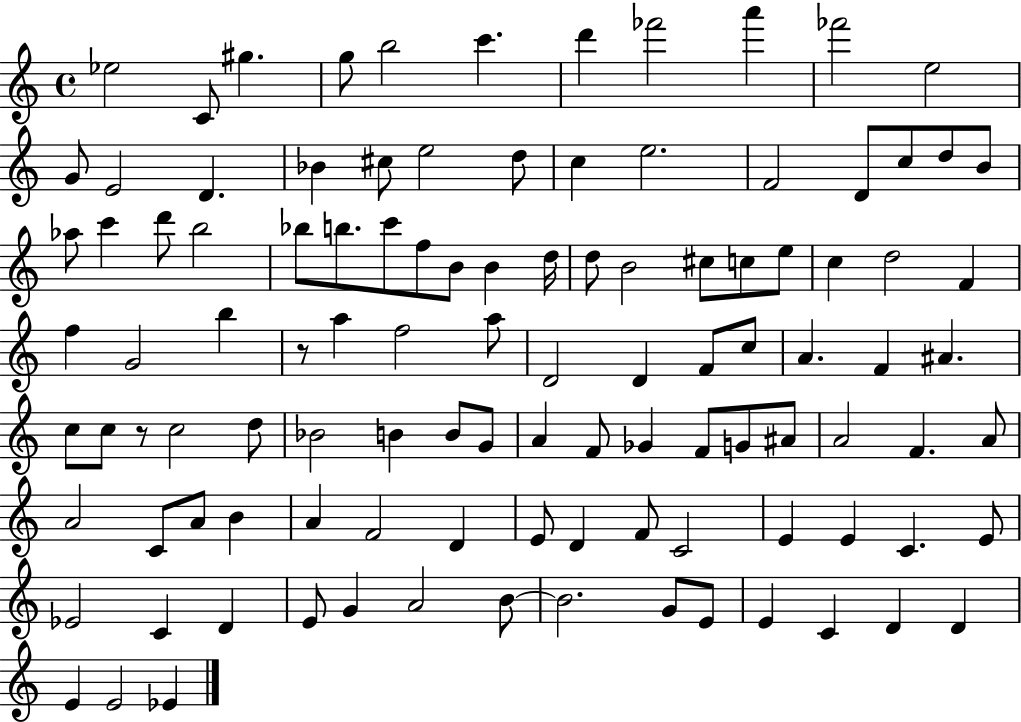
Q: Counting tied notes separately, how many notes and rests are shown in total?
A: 108